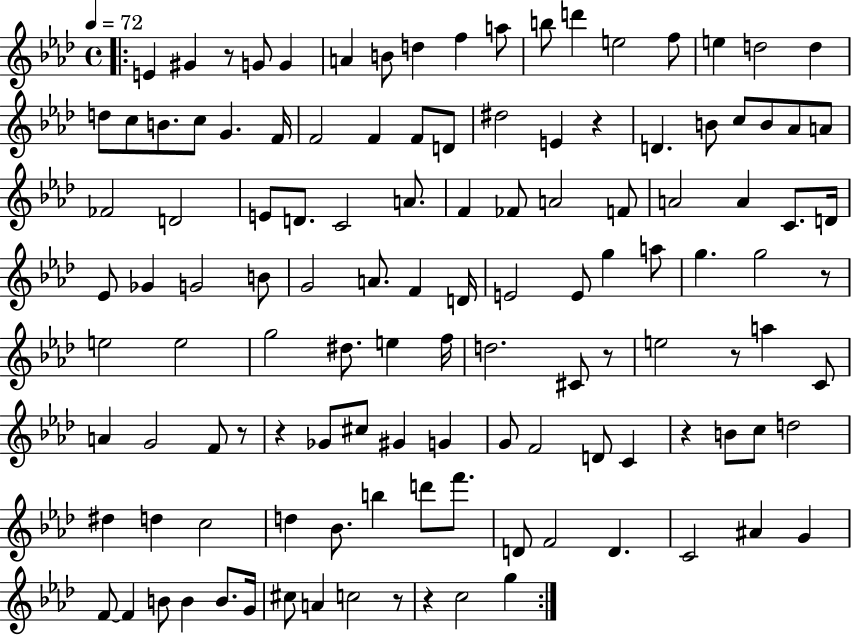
E4/q G#4/q R/e G4/e G4/q A4/q B4/e D5/q F5/q A5/e B5/e D6/q E5/h F5/e E5/q D5/h D5/q D5/e C5/e B4/e. C5/e G4/q. F4/s F4/h F4/q F4/e D4/e D#5/h E4/q R/q D4/q. B4/e C5/e B4/e Ab4/e A4/e Fb4/h D4/h E4/e D4/e. C4/h A4/e. F4/q Fb4/e A4/h F4/e A4/h A4/q C4/e. D4/s Eb4/e Gb4/q G4/h B4/e G4/h A4/e. F4/q D4/s E4/h E4/e G5/q A5/e G5/q. G5/h R/e E5/h E5/h G5/h D#5/e. E5/q F5/s D5/h. C#4/e R/e E5/h R/e A5/q C4/e A4/q G4/h F4/e R/e R/q Gb4/e C#5/e G#4/q G4/q G4/e F4/h D4/e C4/q R/q B4/e C5/e D5/h D#5/q D5/q C5/h D5/q Bb4/e. B5/q D6/e F6/e. D4/e F4/h D4/q. C4/h A#4/q G4/q F4/e F4/q B4/e B4/q B4/e. G4/s C#5/e A4/q C5/h R/e R/q C5/h G5/q